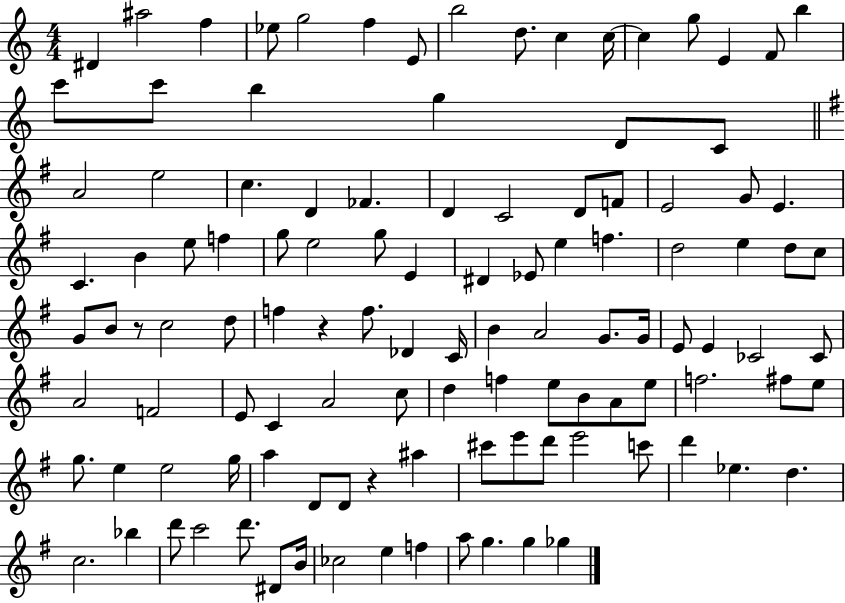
D#4/q A#5/h F5/q Eb5/e G5/h F5/q E4/e B5/h D5/e. C5/q C5/s C5/q G5/e E4/q F4/e B5/q C6/e C6/e B5/q G5/q D4/e C4/e A4/h E5/h C5/q. D4/q Fb4/q. D4/q C4/h D4/e F4/e E4/h G4/e E4/q. C4/q. B4/q E5/e F5/q G5/e E5/h G5/e E4/q D#4/q Eb4/e E5/q F5/q. D5/h E5/q D5/e C5/e G4/e B4/e R/e C5/h D5/e F5/q R/q F5/e. Db4/q C4/s B4/q A4/h G4/e. G4/s E4/e E4/q Cb4/h Cb4/e A4/h F4/h E4/e C4/q A4/h C5/e D5/q F5/q E5/e B4/e A4/e E5/e F5/h. F#5/e E5/e G5/e. E5/q E5/h G5/s A5/q D4/e D4/e R/q A#5/q C#6/e E6/e D6/e E6/h C6/e D6/q Eb5/q. D5/q. C5/h. Bb5/q D6/e C6/h D6/e. D#4/e B4/s Cb5/h E5/q F5/q A5/e G5/q. G5/q Gb5/q